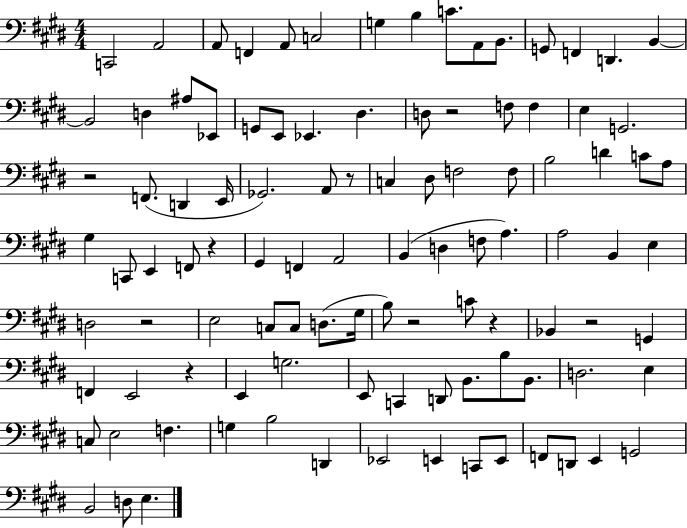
X:1
T:
M:4/4
L:1/8
K:E clef=bass
=C,,4 A,,4 | A,, =F,,2 A,, =C,4 | =G,2 B,2 =C3/2 A,, B,,3/2 | =G,, =F,,2 =D,,3 B,,2- |
B,,4 =D,2 ^A, _E,, | =G,, E,, _E,,3 D,3 | =D, z4 =F, =F,2 | E,2 =G,,6 |
z4 (=F,,3/2 =D,,2 E,,/2 | _G,,6) A,, z | =C,2 D, =F,4 =F, | B,4 =D2 =C A, |
G,2 =C,, E,,2 =F,, z2 | G,,2 =F,,2 A,,4 | (B,,2 =D,2 =F, A,3) | A,4 B,,2 E,2 |
=D,4 z4 | E,4 =C, =C, (=D,3/2 G,/2 | B,) z4 =C z2 | _B,,2 z4 =G,,2 |
=F,,2 E,,4 z2 | E,,2 =G,6 | E,, =C,,2 =D,, B,,3/2 B, B,,3/2 | =D,6 E,2 |
=C, E,4 =F,3 | =G,2 B,4 =D,,2 | _E,,4 =E,,2 =C,, =E,, | =F,, =D,, E,,2 =G,,4 |
B,,4 =D, E,3 |]